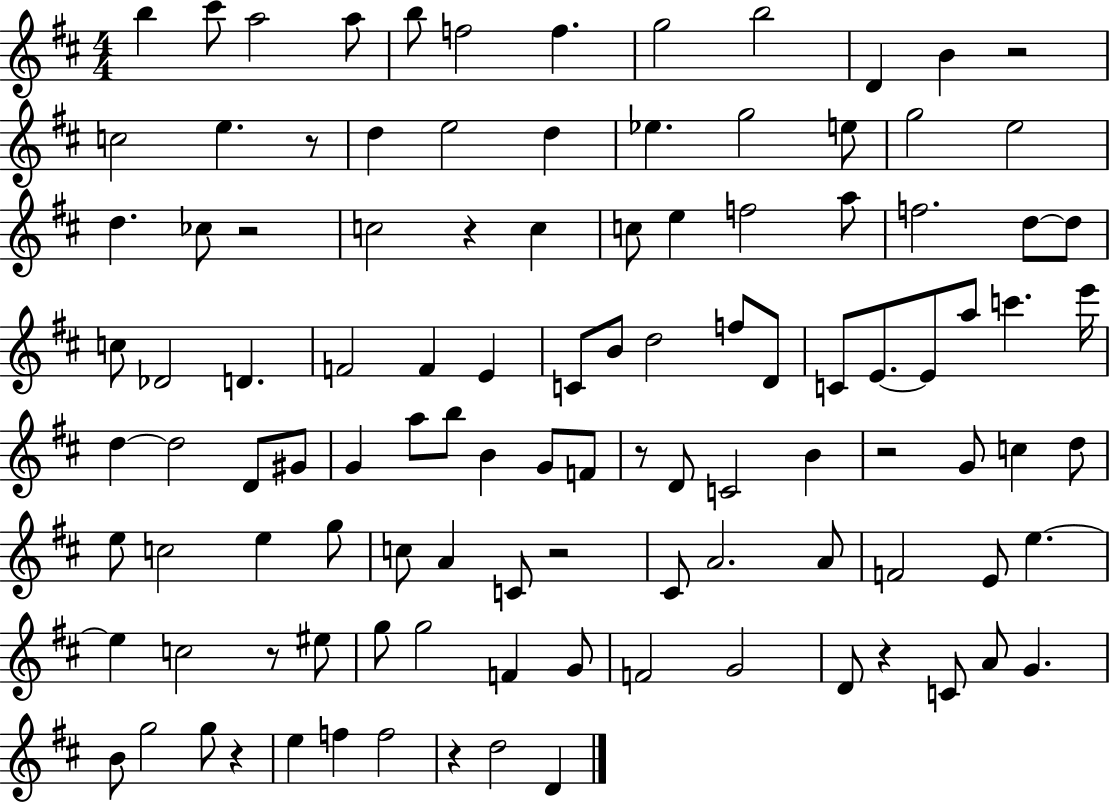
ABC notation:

X:1
T:
M:4/4
L:1/8
K:D
b2 c' a4 a | b =f4 =f3 | g4 b4 | D2 B2 z4 |
=c4 e3 z | d2 e4 d2 | _e3 g4 =e | g4 e4 |
d3 _c z4 | =c4 z2 =c2 | =c e2 =f4 a | =f6 d- d |
=c _D4 =D3 | =F4 =F2 E2 | =C B d4 =f D | =C E3/2- E a =c'3 e'/2 |
d2- d4 D ^G | G2 a b B2 G =F | z D =C4 B2 | z4 G =c2 d |
e =c4 e2 g | =c A2 =C z4 | C A6 A | =F4 E e3- |
e2 =c4 z ^e | g g4 =F2 G | =F4 G4 | D z2 =C A G3 |
B g4 g z2 | e2 =f2 =f4 | z2 d4 D2 |]